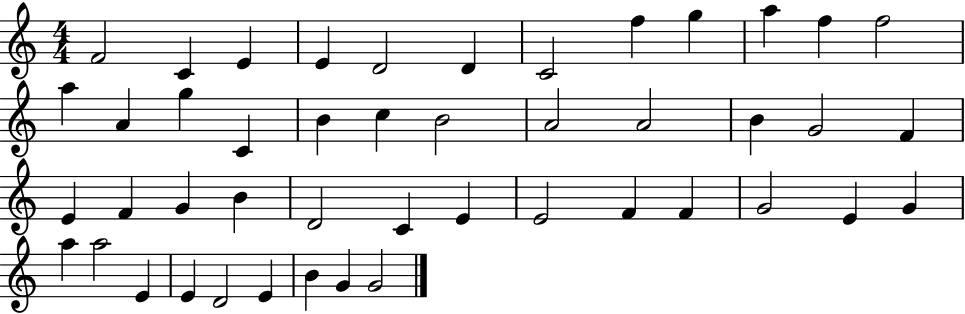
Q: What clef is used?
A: treble